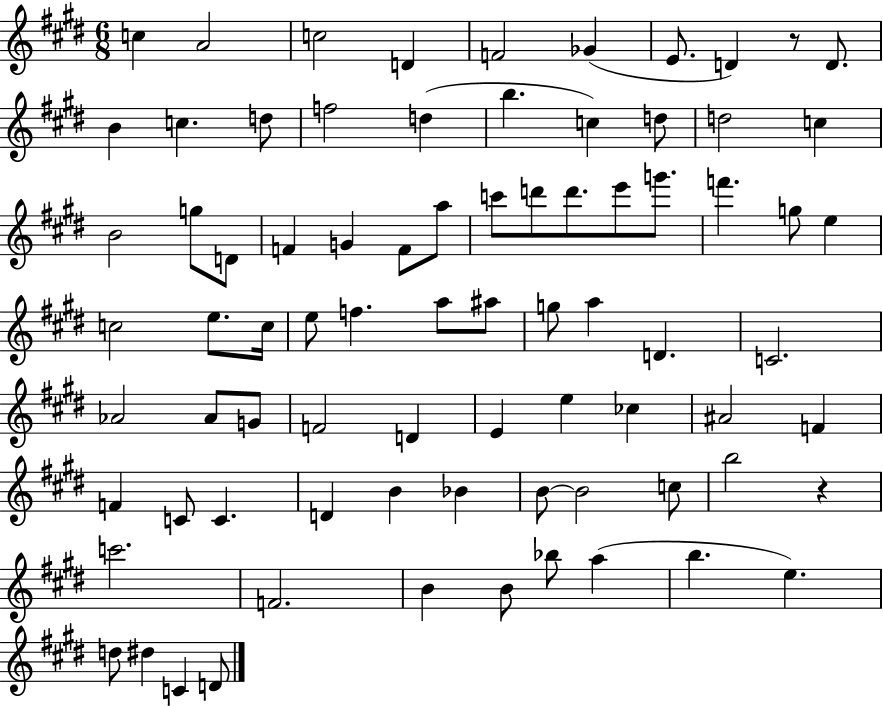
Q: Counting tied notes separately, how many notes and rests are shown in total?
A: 79